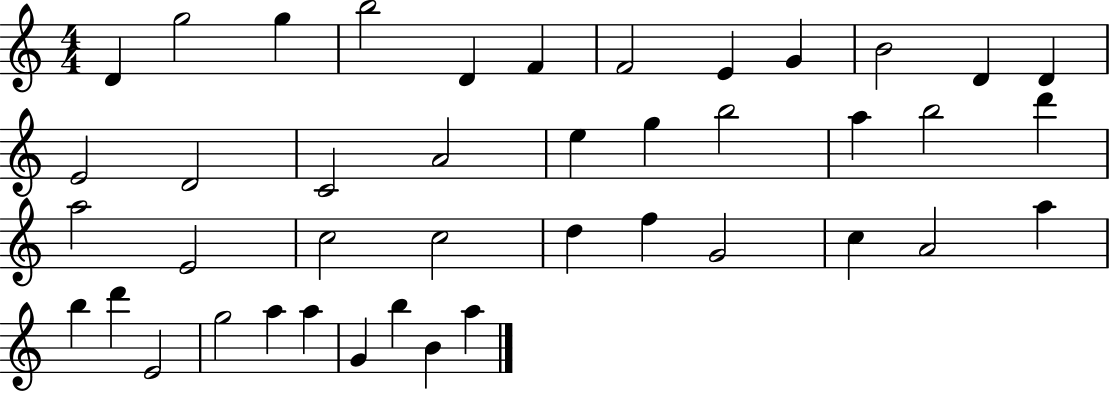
X:1
T:
M:4/4
L:1/8
K:C
D2 g4 g2 | b4 D2 F2 | F4 E2 G2 | B4 D2 D2 |
E4 D4 | C4 A4 | e2 g2 b4 | a2 b4 d'2 |
a4 E4 | c4 c4 | d2 f2 G4 | c2 A4 a2 |
b2 d'2 E4 | g4 a2 a2 | G2 b2 B2 a2 |]